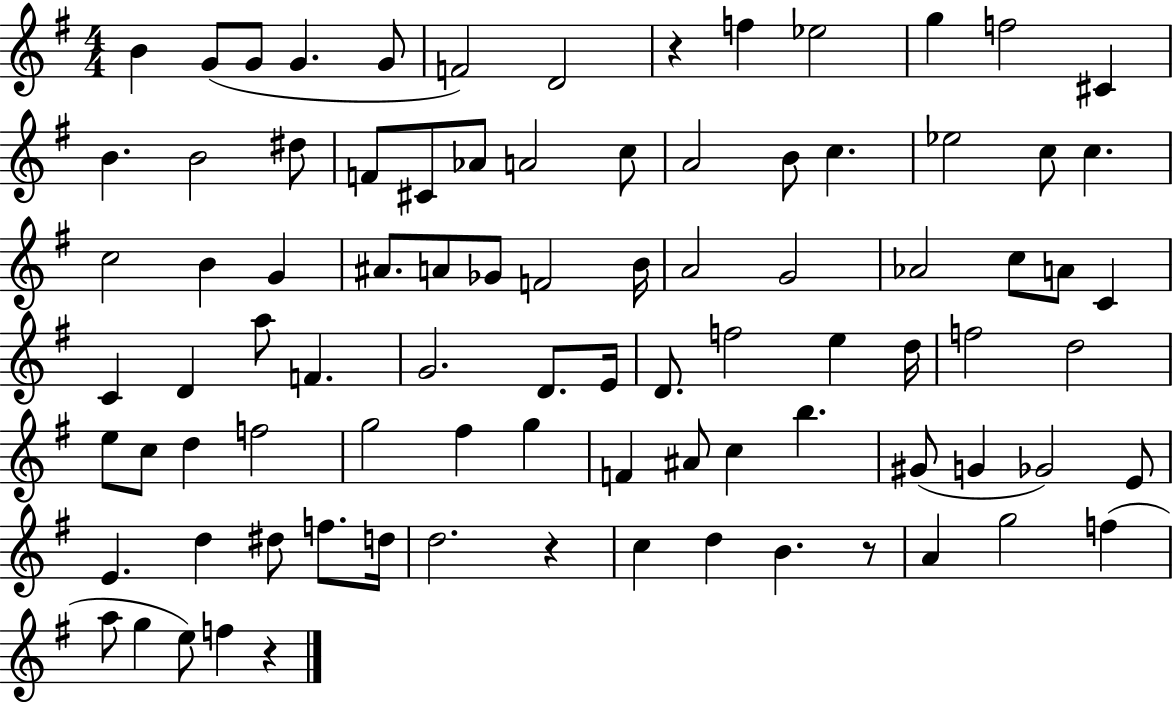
X:1
T:
M:4/4
L:1/8
K:G
B2 (G G G3 G | =F4) D4 | z2 =f2 _e4 | g2 =f4 ^C2 |
B3 B4 ^d | =F ^C _A =A4 =c | A4 B c3 | _e4 c c3 |
c4 B2 G2 | ^A3/2 =A _G =F4 B/2 | A4 G4 | _A4 c =A C2 |
C2 D2 a =F3 | G6 D3/2 E/2 | D3/2 =f4 e2 d/2 | =f4 d4 |
e c d2 =f4 | g4 f2 g2 | =F2 ^A c2 b3 | (^G =G2 _G4) E |
E3 d2 ^d =f3/2 =d/2 | d6 z2 | c2 d2 B3 z | A2 g4 (=f2 |
a g2 e) =f2 z2 |]